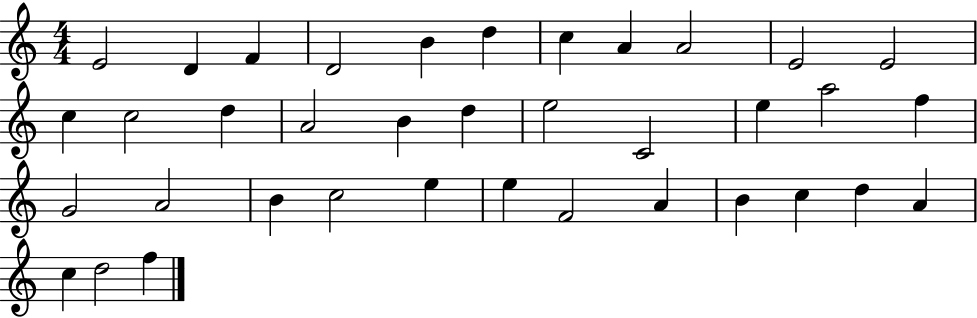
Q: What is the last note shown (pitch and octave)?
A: F5